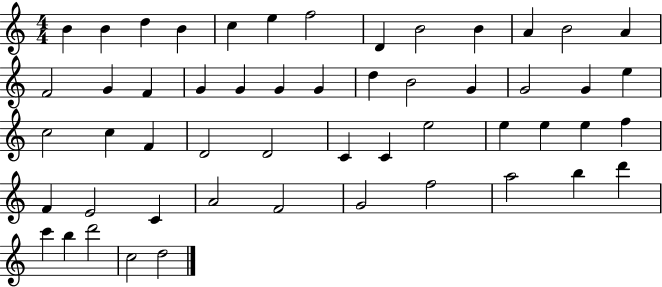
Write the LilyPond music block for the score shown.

{
  \clef treble
  \numericTimeSignature
  \time 4/4
  \key c \major
  b'4 b'4 d''4 b'4 | c''4 e''4 f''2 | d'4 b'2 b'4 | a'4 b'2 a'4 | \break f'2 g'4 f'4 | g'4 g'4 g'4 g'4 | d''4 b'2 g'4 | g'2 g'4 e''4 | \break c''2 c''4 f'4 | d'2 d'2 | c'4 c'4 e''2 | e''4 e''4 e''4 f''4 | \break f'4 e'2 c'4 | a'2 f'2 | g'2 f''2 | a''2 b''4 d'''4 | \break c'''4 b''4 d'''2 | c''2 d''2 | \bar "|."
}